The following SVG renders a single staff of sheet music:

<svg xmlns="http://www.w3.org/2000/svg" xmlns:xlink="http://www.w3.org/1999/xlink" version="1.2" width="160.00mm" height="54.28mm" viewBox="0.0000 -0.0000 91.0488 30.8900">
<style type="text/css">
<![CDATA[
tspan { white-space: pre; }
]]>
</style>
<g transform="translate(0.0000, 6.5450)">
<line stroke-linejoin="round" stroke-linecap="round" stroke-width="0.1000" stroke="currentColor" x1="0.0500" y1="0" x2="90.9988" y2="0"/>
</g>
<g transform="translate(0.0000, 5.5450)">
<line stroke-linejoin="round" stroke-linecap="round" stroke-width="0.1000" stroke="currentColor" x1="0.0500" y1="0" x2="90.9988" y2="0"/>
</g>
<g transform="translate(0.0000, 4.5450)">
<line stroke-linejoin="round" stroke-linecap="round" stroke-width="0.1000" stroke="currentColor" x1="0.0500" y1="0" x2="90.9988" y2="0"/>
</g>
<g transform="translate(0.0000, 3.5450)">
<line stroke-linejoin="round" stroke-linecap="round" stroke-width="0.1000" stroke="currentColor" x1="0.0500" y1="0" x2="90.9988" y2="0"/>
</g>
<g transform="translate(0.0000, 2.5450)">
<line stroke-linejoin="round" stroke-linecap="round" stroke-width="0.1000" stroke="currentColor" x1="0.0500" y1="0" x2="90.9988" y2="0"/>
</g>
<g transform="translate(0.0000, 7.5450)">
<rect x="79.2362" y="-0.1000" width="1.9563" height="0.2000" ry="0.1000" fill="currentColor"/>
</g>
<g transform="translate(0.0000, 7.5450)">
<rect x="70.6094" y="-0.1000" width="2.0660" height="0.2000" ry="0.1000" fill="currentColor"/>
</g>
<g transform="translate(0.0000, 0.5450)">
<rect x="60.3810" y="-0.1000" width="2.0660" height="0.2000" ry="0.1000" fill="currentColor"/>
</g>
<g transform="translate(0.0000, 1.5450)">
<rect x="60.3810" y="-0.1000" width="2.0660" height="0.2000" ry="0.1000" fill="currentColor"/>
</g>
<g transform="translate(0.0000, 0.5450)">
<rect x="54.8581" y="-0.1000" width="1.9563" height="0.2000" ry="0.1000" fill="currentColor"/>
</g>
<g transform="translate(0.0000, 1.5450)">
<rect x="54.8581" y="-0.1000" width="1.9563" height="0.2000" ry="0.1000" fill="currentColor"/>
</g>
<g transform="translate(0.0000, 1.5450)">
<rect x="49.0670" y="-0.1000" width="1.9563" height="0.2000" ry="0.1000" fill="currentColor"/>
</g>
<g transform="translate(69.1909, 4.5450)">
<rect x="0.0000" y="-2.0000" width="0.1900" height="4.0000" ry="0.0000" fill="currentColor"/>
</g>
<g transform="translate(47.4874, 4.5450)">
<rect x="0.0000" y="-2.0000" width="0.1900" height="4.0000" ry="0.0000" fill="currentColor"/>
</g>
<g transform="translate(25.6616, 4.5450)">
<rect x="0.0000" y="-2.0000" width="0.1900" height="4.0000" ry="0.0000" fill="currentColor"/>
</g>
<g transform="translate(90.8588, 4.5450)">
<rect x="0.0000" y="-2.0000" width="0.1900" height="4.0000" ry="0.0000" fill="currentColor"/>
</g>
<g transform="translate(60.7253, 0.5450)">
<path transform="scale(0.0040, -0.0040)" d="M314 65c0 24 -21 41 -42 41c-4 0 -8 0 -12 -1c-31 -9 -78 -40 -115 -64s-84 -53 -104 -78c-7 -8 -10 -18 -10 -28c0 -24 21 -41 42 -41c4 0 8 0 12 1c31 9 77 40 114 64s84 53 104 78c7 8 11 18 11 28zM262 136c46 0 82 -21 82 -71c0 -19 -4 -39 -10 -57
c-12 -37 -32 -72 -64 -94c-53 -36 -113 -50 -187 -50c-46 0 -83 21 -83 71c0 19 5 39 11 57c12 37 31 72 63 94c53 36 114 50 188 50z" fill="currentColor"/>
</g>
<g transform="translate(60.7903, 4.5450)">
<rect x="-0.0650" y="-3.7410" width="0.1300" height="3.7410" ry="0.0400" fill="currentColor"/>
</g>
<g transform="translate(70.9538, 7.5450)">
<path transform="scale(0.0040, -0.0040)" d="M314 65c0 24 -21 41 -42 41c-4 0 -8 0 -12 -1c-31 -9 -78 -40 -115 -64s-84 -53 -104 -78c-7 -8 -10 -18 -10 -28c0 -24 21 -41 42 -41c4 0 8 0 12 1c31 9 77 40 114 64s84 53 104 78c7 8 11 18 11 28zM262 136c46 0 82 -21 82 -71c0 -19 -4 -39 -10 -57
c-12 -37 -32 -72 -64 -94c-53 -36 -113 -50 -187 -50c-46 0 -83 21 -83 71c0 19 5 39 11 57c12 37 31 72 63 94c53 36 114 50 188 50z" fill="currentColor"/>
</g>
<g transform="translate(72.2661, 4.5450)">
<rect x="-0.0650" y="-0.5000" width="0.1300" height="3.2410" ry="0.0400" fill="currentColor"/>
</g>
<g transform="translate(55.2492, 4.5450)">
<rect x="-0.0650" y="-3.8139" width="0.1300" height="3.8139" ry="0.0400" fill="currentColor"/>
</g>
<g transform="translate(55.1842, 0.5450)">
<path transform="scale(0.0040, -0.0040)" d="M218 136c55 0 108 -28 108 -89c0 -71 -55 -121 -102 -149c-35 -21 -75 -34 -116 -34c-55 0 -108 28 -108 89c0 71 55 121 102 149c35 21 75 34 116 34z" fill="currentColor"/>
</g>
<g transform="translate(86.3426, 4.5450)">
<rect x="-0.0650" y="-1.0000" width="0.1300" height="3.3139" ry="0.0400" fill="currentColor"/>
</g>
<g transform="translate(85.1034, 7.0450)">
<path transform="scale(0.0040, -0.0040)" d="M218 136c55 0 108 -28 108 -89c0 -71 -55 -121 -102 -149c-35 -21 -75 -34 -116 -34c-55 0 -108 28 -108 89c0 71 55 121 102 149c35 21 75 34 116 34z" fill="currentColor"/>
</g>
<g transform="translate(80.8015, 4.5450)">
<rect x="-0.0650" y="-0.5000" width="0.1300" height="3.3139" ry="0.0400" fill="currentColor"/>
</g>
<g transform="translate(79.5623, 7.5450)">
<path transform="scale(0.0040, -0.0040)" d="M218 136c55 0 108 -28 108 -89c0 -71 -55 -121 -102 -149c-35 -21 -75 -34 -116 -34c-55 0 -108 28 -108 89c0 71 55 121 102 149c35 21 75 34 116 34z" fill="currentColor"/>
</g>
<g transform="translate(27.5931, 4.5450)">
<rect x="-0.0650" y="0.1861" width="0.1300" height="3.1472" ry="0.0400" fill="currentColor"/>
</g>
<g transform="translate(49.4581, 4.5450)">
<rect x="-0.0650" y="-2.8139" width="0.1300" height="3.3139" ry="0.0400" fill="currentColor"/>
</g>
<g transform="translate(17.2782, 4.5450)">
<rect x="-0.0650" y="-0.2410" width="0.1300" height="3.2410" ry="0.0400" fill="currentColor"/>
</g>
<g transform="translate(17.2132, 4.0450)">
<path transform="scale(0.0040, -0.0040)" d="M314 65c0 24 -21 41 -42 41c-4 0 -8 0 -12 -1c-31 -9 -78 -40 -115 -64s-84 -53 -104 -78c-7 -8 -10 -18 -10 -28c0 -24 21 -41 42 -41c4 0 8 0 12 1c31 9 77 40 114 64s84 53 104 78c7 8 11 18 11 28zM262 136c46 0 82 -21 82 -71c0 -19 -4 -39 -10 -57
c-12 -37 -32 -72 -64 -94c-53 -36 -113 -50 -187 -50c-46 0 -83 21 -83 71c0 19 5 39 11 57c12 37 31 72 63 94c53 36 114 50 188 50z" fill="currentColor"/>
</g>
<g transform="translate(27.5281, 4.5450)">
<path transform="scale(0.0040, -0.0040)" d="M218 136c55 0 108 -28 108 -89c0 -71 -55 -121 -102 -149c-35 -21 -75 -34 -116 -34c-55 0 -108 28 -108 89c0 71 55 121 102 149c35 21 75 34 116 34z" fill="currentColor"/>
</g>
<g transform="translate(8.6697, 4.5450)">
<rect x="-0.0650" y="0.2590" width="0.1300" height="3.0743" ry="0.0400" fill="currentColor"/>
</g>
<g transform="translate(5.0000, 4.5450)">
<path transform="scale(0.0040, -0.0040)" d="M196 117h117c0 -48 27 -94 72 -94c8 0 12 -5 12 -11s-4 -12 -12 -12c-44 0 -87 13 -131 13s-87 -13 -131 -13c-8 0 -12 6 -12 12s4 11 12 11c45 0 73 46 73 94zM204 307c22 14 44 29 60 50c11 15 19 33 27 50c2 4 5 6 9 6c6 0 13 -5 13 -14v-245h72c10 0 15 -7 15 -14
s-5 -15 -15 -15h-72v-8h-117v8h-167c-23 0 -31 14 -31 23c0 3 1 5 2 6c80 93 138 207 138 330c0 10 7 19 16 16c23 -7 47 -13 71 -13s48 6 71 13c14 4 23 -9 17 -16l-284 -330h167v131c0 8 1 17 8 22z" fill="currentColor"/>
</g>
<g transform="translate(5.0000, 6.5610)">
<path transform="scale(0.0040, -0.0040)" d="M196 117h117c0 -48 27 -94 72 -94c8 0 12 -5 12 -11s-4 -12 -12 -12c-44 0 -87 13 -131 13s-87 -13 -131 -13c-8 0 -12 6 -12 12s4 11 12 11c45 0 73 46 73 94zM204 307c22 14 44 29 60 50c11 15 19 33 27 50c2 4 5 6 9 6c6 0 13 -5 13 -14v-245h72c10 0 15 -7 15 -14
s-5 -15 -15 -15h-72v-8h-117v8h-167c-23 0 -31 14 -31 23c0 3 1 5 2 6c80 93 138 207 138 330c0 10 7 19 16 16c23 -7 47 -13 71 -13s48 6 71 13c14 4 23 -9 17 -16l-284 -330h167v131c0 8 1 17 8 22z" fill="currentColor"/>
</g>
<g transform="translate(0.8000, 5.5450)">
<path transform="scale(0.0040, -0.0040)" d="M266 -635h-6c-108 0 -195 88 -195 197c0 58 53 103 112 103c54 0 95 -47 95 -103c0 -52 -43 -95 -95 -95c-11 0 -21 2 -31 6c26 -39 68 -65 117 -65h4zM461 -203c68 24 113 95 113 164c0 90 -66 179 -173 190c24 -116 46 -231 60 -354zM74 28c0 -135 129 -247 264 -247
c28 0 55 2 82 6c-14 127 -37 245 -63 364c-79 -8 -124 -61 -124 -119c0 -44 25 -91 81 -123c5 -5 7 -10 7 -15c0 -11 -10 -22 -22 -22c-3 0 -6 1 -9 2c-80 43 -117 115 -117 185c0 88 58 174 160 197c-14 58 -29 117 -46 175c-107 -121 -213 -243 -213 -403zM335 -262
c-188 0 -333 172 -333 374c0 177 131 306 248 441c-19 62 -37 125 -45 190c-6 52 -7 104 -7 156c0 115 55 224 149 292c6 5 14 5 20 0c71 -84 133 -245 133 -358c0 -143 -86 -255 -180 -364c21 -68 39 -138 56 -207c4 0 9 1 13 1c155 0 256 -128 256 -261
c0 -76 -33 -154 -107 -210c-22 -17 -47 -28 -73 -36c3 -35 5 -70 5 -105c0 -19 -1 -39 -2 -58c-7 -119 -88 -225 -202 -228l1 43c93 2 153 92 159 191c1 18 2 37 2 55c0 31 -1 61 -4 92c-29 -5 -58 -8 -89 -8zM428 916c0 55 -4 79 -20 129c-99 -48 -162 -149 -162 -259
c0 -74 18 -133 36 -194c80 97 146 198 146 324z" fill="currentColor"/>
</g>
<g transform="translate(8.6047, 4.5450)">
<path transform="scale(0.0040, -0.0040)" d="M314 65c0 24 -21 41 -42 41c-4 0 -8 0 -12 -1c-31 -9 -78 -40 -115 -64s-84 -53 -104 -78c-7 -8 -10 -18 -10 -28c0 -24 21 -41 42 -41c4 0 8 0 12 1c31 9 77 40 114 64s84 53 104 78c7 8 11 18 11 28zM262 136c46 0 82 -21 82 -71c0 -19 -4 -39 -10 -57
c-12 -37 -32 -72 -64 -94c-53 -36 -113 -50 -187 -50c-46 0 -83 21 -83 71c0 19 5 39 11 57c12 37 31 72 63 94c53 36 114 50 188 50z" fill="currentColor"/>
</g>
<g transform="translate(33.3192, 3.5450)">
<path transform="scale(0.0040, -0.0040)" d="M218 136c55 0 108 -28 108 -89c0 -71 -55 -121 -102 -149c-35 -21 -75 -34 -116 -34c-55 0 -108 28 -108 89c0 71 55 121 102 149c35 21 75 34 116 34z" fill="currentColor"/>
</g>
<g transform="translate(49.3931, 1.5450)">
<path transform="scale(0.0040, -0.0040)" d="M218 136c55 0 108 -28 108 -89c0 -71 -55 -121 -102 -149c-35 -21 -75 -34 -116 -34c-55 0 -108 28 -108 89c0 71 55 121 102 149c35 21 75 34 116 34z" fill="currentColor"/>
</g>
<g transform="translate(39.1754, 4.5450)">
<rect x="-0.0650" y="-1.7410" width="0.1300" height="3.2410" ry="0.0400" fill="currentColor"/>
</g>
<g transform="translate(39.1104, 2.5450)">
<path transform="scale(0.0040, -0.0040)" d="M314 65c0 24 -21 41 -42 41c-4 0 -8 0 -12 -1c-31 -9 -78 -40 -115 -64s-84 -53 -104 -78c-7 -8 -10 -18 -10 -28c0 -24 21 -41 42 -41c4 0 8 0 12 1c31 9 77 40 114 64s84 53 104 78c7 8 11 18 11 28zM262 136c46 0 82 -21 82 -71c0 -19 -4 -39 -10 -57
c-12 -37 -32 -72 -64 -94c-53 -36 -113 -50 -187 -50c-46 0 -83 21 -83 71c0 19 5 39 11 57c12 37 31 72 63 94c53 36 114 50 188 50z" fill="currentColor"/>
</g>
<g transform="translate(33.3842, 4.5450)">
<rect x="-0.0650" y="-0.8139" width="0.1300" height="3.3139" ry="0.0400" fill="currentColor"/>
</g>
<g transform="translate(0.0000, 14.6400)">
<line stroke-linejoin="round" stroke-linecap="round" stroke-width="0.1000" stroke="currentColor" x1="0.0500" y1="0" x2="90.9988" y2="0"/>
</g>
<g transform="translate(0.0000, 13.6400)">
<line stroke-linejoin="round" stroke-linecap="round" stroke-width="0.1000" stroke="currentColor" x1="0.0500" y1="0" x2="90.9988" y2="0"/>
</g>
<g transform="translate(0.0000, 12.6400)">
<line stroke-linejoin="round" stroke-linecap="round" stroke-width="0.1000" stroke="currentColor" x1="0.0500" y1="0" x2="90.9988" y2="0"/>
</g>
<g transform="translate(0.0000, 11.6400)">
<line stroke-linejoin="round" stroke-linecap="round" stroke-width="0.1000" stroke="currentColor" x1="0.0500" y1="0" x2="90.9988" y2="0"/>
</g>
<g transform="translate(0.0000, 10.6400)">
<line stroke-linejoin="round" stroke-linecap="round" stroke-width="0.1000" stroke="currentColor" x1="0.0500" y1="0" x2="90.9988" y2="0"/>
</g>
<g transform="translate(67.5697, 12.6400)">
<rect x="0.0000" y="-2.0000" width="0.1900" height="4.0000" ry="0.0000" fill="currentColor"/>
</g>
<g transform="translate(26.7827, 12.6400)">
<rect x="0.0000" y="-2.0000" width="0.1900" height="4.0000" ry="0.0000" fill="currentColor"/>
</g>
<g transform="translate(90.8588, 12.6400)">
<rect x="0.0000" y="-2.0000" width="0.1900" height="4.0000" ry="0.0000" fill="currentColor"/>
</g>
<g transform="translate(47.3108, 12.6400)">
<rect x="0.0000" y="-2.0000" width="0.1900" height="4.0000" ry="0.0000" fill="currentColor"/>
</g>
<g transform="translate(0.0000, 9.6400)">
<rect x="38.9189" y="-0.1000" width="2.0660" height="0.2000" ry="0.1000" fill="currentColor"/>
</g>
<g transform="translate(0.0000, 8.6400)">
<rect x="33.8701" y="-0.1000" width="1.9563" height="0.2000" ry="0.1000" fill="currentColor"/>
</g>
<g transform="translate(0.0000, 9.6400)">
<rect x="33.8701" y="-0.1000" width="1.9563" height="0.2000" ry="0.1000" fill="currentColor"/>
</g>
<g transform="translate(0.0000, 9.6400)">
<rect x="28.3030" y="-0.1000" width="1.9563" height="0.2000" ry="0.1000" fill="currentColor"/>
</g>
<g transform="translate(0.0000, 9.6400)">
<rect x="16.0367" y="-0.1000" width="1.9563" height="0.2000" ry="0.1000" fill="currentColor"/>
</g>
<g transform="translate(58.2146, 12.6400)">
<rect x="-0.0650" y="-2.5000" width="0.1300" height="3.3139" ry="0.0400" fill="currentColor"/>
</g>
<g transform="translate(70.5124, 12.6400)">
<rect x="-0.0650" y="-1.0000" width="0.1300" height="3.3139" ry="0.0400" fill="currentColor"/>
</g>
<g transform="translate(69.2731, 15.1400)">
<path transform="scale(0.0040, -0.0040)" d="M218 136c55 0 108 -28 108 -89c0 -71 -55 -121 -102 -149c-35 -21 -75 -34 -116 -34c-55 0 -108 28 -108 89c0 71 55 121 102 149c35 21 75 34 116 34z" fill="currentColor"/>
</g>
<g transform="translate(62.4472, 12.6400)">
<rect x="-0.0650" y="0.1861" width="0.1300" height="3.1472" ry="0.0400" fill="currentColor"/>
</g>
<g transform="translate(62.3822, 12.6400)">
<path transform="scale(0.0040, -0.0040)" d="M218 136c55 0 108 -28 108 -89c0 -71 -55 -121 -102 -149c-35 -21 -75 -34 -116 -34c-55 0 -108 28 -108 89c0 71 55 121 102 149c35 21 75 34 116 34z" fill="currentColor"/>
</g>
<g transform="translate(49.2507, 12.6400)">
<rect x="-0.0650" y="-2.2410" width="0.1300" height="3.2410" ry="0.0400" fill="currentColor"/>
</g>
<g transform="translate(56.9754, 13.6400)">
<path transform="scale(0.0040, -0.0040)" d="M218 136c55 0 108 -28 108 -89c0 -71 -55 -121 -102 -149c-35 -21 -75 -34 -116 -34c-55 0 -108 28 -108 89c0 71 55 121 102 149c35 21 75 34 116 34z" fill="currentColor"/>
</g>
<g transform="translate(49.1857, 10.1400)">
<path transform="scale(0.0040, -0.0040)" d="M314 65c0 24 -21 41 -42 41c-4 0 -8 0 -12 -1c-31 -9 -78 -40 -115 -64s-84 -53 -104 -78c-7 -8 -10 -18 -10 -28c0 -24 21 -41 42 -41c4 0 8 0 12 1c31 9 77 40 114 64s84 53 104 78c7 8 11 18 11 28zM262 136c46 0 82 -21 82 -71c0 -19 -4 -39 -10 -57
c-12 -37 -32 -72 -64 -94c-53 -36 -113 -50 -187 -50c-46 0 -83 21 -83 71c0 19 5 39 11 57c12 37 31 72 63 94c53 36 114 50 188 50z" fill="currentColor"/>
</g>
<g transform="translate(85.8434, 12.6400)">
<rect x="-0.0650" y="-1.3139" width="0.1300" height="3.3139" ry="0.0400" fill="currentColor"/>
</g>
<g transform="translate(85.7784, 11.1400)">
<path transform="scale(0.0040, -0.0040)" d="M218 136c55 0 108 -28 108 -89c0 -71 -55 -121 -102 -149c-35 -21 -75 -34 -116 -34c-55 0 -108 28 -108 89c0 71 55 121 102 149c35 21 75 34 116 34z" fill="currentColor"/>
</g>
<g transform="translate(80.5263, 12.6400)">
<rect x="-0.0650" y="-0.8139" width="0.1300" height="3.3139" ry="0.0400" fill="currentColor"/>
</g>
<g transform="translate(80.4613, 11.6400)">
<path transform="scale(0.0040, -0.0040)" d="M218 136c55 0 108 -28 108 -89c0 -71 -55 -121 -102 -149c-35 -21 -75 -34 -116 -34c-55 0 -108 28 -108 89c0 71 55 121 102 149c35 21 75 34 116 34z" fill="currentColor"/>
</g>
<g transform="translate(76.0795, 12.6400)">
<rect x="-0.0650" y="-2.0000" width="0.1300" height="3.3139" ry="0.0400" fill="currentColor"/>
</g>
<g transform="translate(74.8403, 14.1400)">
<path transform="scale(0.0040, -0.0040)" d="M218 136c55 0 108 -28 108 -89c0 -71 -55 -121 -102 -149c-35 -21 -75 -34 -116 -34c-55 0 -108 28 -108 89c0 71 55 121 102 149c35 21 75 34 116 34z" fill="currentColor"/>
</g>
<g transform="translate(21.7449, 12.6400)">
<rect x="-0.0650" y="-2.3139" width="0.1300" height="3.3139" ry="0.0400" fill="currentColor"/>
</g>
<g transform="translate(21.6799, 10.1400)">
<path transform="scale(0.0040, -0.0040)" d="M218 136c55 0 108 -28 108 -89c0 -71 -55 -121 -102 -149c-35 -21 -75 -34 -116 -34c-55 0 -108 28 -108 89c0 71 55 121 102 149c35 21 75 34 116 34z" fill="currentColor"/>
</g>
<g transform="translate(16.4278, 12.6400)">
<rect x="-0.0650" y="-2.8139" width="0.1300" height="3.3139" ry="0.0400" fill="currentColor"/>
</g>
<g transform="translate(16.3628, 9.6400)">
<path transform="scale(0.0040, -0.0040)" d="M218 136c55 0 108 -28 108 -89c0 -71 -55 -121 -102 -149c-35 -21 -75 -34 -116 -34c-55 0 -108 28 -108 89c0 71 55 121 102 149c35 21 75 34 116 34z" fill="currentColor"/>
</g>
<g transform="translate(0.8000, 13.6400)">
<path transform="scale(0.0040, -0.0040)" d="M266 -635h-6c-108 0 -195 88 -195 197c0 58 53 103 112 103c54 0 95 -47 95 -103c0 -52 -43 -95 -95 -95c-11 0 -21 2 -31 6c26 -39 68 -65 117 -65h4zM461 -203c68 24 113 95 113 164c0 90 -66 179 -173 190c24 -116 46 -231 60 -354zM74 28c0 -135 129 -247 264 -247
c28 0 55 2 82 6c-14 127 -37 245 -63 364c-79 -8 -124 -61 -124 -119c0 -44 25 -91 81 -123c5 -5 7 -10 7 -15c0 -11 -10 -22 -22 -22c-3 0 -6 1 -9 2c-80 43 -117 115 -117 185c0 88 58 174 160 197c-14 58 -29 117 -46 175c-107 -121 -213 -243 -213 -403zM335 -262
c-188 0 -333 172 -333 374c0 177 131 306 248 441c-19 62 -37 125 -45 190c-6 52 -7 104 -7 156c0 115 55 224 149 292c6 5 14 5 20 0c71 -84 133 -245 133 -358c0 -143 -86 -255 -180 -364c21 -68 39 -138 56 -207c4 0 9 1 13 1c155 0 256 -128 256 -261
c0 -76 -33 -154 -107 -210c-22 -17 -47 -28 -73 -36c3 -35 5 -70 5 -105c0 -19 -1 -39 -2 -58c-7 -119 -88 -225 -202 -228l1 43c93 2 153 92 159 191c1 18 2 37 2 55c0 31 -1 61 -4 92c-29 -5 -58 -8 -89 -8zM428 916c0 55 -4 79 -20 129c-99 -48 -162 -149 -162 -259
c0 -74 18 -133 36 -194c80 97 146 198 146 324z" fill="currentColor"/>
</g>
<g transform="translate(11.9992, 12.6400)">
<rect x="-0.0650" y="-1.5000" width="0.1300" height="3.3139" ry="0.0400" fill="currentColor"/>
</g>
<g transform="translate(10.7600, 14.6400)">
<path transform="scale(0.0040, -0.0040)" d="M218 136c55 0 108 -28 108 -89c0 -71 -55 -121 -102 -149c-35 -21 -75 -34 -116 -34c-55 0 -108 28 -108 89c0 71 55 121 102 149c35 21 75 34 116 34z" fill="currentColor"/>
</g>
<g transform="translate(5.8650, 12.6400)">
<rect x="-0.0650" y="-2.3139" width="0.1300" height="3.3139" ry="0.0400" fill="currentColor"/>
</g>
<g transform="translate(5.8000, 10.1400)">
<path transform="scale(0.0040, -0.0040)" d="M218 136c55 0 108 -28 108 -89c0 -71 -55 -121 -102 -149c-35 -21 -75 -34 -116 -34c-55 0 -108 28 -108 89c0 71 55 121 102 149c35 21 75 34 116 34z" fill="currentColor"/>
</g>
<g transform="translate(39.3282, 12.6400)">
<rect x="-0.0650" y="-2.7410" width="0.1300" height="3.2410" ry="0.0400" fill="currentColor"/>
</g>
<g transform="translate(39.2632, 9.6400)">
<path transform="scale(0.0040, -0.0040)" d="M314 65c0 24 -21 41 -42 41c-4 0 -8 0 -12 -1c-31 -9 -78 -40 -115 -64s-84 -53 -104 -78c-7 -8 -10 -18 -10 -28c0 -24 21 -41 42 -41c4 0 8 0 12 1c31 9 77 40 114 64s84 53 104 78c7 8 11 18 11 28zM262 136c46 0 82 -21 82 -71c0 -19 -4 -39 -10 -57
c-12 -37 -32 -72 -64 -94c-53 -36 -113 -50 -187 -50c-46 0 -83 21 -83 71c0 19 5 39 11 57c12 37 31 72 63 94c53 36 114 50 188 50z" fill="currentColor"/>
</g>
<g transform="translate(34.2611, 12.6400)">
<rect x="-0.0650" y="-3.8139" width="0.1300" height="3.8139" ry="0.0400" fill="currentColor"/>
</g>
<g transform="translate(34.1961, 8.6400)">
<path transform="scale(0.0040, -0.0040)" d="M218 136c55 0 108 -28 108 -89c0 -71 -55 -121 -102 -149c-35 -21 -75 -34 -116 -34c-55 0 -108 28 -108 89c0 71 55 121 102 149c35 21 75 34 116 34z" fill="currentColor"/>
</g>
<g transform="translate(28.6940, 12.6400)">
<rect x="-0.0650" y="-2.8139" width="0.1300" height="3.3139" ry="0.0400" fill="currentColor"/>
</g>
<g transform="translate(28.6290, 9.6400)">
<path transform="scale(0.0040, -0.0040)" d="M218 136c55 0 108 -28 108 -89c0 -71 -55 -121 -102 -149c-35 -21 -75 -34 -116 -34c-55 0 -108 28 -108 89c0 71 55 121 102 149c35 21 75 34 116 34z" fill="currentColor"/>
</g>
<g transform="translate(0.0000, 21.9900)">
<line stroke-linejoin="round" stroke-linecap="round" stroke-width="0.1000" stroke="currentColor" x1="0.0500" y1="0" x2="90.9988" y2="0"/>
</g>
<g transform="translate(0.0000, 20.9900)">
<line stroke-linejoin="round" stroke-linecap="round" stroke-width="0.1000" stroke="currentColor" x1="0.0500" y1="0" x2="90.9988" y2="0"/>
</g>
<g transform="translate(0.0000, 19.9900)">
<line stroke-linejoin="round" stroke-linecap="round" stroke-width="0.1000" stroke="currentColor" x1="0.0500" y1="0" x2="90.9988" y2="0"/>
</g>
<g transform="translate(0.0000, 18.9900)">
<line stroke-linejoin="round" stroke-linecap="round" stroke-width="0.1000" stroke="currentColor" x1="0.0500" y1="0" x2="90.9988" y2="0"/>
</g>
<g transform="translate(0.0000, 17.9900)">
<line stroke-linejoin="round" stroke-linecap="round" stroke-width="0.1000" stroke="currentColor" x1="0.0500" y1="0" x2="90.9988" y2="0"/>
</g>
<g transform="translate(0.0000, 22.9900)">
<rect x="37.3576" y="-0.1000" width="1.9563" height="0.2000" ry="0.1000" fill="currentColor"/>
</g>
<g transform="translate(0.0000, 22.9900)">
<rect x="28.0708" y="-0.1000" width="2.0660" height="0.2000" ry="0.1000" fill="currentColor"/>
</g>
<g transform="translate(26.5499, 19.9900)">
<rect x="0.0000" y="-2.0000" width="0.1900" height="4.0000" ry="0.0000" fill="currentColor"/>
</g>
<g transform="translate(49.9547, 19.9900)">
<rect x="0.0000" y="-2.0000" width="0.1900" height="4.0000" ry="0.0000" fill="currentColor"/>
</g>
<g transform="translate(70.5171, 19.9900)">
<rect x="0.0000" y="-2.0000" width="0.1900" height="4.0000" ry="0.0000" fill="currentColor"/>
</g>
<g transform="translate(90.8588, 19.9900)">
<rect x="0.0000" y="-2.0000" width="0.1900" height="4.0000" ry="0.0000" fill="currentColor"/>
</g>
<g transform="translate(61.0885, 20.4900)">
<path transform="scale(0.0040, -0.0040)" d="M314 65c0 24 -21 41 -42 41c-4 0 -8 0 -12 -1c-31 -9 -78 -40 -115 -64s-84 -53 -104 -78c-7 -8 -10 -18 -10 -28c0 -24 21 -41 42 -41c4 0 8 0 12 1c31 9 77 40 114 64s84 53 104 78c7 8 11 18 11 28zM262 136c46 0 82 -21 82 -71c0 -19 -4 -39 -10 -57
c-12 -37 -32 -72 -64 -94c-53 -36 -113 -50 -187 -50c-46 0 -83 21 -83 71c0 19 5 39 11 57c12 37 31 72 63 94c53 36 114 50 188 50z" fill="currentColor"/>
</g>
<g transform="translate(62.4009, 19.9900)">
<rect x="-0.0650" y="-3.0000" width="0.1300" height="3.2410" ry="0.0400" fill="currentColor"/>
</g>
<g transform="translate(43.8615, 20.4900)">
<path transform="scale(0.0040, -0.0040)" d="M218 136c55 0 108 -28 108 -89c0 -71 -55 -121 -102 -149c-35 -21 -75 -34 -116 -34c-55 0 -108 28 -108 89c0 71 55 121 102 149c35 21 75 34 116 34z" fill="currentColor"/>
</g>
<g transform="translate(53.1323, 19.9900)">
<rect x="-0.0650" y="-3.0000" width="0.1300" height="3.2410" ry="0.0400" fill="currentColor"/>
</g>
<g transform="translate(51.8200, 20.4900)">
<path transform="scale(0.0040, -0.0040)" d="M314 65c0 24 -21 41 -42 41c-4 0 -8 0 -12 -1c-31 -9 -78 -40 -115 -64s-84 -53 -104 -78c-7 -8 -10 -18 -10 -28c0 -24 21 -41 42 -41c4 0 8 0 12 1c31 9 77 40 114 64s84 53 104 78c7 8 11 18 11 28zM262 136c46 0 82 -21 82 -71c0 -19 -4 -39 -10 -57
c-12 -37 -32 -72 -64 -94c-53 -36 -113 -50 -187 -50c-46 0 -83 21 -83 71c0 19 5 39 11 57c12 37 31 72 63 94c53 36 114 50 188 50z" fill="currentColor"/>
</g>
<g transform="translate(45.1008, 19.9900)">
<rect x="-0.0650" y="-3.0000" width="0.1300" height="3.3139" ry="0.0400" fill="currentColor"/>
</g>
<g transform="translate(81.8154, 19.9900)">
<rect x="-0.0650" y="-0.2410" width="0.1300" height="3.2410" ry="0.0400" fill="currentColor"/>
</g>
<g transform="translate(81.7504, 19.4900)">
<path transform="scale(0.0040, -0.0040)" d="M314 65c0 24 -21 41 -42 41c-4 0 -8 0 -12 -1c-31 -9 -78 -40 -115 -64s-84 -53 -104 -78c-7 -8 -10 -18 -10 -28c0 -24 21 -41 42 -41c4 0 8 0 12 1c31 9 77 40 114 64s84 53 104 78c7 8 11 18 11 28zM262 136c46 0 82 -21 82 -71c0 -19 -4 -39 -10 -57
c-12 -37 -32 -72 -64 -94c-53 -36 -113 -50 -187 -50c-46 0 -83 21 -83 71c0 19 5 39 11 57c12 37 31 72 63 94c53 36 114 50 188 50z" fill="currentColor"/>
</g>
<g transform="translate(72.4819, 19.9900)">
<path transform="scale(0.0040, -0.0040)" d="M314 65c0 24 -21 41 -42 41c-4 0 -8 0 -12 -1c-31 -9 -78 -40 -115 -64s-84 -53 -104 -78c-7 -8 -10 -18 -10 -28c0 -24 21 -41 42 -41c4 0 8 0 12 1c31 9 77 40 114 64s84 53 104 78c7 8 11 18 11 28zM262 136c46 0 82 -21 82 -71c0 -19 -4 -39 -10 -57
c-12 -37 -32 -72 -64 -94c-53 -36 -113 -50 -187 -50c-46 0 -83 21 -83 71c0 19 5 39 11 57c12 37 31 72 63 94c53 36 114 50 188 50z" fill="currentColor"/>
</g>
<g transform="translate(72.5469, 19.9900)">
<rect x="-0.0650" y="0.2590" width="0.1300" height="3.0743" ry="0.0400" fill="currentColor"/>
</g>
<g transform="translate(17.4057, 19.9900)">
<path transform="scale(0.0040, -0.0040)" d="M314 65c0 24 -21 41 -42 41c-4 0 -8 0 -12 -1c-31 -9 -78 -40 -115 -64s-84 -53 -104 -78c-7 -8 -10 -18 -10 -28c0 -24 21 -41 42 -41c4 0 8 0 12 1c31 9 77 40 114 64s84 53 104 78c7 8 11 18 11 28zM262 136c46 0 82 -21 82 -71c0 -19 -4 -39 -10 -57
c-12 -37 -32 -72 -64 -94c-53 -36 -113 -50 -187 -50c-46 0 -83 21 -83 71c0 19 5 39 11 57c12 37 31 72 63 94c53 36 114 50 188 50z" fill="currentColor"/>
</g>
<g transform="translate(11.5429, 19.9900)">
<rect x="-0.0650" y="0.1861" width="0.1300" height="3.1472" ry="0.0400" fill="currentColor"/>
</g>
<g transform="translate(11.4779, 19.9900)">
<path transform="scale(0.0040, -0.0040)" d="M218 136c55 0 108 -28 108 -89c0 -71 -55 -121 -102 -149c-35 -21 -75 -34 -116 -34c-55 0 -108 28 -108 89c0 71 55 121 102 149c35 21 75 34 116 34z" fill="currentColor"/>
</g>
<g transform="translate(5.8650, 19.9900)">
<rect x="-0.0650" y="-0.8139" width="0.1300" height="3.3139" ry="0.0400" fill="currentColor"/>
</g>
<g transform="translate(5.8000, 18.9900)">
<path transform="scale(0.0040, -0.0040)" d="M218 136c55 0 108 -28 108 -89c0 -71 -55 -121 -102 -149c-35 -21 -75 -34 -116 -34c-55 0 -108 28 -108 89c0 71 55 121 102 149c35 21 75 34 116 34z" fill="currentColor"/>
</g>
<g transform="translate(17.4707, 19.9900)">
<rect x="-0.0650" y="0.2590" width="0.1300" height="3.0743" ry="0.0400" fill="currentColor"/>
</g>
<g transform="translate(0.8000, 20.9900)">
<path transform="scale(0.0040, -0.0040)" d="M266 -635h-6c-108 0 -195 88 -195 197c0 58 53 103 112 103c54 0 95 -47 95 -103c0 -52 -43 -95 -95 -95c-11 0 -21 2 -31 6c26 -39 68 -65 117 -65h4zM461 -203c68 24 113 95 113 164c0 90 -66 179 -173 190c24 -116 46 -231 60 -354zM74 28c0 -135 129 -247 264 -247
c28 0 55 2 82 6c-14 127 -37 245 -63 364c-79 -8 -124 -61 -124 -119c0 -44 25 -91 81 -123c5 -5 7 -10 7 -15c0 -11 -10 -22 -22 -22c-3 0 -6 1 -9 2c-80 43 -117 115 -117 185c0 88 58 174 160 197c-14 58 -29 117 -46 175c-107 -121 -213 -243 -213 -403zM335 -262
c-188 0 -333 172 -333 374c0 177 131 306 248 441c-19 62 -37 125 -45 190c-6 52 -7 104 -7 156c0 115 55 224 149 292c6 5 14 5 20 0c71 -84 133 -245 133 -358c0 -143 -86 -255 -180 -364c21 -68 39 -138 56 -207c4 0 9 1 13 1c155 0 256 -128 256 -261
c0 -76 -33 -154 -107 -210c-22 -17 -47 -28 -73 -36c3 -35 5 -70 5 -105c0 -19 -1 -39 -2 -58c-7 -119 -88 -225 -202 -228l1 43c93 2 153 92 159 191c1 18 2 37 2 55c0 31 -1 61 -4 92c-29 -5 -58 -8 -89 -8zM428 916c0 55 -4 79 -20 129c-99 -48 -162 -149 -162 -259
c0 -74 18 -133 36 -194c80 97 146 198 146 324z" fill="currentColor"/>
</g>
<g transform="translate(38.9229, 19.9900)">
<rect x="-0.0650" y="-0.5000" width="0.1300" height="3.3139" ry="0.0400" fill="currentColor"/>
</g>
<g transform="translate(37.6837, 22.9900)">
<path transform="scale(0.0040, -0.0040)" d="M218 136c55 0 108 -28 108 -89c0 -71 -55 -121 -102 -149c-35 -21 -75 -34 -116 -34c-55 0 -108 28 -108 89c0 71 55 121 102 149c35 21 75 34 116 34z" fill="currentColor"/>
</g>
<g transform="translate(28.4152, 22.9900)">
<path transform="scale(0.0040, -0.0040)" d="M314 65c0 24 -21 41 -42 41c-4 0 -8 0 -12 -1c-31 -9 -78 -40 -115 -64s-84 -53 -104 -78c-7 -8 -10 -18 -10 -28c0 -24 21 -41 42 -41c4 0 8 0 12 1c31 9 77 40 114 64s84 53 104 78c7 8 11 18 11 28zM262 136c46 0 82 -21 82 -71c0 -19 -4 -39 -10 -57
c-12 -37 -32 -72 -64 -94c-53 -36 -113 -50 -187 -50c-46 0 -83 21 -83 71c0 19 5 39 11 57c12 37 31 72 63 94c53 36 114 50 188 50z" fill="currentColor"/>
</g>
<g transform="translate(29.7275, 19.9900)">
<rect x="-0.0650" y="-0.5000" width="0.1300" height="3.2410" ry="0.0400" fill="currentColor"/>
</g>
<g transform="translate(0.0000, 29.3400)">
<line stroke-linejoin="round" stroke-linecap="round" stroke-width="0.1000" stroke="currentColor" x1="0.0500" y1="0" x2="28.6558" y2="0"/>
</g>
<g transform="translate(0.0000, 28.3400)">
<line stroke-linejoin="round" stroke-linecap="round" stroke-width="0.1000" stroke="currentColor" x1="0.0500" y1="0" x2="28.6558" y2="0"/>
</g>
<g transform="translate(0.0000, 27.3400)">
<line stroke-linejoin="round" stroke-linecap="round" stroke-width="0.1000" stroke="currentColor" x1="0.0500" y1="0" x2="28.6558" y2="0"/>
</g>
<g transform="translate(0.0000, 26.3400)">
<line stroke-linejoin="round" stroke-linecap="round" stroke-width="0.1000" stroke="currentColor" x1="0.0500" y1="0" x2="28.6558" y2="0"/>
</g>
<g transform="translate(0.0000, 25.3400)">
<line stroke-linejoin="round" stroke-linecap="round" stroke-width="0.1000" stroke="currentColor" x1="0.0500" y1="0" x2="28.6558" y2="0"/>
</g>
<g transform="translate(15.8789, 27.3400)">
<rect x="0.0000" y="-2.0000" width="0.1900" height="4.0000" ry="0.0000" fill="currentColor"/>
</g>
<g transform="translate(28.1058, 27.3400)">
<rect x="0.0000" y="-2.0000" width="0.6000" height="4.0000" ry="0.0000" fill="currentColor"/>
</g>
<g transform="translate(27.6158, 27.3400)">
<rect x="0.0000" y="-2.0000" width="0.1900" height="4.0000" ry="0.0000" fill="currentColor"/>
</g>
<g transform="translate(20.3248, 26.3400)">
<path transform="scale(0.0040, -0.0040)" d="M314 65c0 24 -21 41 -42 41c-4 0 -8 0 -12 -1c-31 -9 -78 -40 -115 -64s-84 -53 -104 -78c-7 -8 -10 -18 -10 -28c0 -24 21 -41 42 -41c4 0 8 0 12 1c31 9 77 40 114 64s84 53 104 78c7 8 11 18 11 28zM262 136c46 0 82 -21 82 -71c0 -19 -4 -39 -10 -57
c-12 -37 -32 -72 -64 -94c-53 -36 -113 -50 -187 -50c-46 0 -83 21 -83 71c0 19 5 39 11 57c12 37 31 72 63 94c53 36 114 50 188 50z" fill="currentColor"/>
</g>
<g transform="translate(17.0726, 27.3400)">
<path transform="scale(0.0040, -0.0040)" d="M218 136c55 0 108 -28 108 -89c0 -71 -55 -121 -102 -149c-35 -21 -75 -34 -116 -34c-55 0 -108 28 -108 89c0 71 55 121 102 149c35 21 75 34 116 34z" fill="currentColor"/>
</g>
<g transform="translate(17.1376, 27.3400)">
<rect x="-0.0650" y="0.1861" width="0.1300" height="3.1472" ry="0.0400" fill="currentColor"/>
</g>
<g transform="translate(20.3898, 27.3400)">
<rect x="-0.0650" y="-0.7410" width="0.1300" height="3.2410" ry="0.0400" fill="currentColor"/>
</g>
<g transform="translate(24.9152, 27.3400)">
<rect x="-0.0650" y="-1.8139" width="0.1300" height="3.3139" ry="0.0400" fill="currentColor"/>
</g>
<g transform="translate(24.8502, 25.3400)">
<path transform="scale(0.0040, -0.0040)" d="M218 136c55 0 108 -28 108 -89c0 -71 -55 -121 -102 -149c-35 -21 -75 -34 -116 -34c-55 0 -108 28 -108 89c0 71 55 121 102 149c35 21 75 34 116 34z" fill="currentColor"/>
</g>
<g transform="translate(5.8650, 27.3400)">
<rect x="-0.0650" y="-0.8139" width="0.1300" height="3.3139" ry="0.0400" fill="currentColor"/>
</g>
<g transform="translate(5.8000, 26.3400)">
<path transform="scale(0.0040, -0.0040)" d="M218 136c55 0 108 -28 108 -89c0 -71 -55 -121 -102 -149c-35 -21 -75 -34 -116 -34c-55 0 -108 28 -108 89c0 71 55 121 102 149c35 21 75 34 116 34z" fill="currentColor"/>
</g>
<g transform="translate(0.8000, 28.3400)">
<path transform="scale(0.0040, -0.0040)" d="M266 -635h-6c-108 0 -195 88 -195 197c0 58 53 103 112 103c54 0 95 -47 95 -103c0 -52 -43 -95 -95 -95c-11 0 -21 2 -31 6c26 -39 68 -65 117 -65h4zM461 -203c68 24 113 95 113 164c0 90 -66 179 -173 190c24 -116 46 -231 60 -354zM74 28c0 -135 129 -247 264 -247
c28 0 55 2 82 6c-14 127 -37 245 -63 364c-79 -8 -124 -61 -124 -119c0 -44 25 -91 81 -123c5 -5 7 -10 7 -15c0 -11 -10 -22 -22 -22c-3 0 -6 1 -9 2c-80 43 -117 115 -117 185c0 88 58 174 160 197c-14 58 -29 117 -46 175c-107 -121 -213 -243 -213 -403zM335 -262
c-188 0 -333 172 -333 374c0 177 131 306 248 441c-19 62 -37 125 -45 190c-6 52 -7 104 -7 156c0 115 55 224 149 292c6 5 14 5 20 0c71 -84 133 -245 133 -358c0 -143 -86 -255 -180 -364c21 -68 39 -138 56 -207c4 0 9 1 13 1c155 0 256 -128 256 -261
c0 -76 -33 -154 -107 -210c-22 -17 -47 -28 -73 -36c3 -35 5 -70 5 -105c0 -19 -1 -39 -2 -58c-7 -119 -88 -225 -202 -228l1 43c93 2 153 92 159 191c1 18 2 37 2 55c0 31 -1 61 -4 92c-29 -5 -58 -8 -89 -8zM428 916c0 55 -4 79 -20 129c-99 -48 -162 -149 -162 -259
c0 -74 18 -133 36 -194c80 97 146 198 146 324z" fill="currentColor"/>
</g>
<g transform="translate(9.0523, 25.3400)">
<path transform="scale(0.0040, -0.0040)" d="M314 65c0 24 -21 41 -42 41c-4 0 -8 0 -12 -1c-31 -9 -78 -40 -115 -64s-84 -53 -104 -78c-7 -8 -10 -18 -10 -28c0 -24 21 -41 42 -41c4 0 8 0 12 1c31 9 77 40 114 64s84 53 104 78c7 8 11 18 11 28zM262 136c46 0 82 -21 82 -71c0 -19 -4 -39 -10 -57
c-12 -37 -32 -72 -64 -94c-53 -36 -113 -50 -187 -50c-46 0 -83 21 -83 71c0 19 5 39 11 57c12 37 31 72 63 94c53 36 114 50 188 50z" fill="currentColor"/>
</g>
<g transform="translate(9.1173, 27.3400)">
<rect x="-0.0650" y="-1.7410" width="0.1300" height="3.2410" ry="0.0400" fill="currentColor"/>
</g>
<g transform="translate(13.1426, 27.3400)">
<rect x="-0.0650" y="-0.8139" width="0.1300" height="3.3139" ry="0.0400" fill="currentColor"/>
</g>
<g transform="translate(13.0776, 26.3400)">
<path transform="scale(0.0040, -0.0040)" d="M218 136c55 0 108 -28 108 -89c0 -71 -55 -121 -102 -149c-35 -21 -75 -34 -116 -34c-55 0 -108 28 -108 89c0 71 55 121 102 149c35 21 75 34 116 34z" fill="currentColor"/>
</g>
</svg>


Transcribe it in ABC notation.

X:1
T:
M:4/4
L:1/8
K:C
B4 c4 | B2 d2 f4 | a2 c'2 c'4 | C4 C2 D2 |
g2 E2 a2 g2 | a2 c'2 a4 | g4 G2 B2 | D2 F2 d2 e2 |
d2 B2 B4 | C4 C2 A2 | A4 A4 | B4 c4 |
d2 f4 d2 | B2 d4 f2 |]